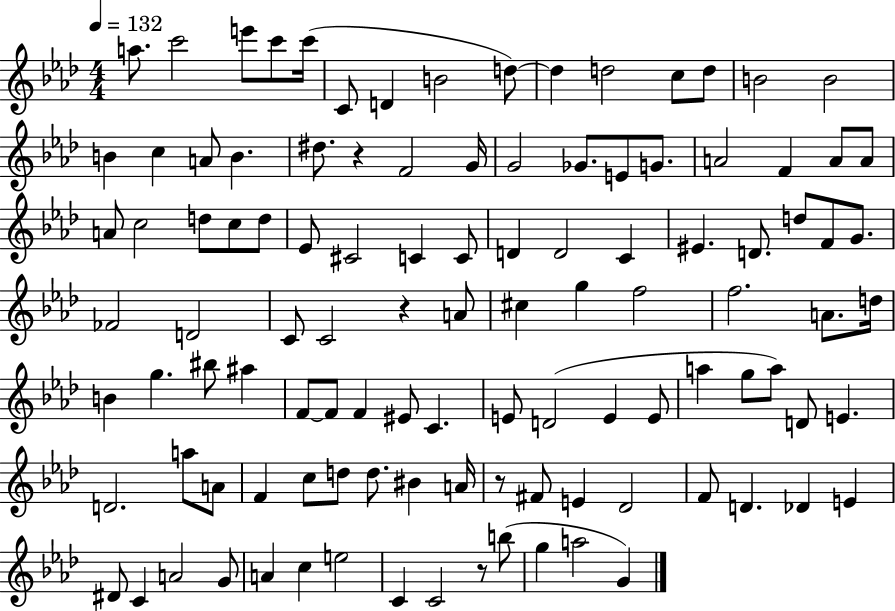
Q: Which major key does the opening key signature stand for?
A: Ab major